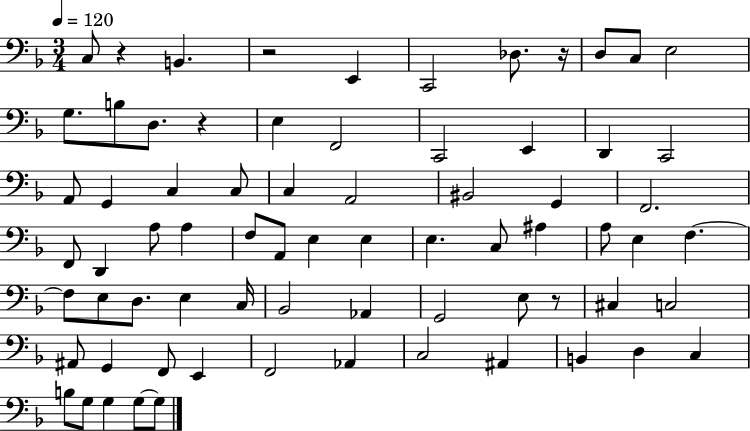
C3/e R/q B2/q. R/h E2/q C2/h Db3/e. R/s D3/e C3/e E3/h G3/e. B3/e D3/e. R/q E3/q F2/h C2/h E2/q D2/q C2/h A2/e G2/q C3/q C3/e C3/q A2/h B#2/h G2/q F2/h. F2/e D2/q A3/e A3/q F3/e A2/e E3/q E3/q E3/q. C3/e A#3/q A3/e E3/q F3/q. F3/e E3/e D3/e. E3/q C3/s Bb2/h Ab2/q G2/h E3/e R/e C#3/q C3/h A#2/e G2/q F2/e E2/q F2/h Ab2/q C3/h A#2/q B2/q D3/q C3/q B3/e G3/e G3/q G3/e G3/e